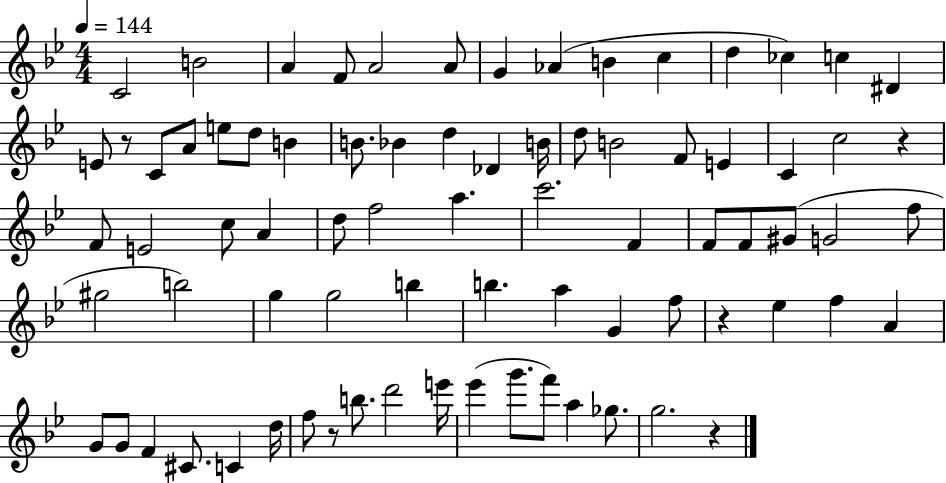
X:1
T:
M:4/4
L:1/8
Q:1/4=144
K:Bb
C4 =B4 | A2 F A4 A | G2 (_A2 =B2 c2 | d2 _c2) =c2 ^D2 |
=E z C A =e d =B2 | =B3/2 _B2 d2 _D2 =B/2 | d =B4 F =E2 | C2 c4 z2 |
F =E4 c A2 | d f4 a3 | c'6 F2 | F F (^G =G4 f |
^g4 =b4) | g2 g4 =b2 | =b3 a2 G2 f | z2 e2 f2 A2 |
G G F2 ^C3/2 =C2 d/2 | f z =b3/2 d'4 =e'/2 | (e'2 g'3/2 f') a2 _g3/2 | g6 z2 |]